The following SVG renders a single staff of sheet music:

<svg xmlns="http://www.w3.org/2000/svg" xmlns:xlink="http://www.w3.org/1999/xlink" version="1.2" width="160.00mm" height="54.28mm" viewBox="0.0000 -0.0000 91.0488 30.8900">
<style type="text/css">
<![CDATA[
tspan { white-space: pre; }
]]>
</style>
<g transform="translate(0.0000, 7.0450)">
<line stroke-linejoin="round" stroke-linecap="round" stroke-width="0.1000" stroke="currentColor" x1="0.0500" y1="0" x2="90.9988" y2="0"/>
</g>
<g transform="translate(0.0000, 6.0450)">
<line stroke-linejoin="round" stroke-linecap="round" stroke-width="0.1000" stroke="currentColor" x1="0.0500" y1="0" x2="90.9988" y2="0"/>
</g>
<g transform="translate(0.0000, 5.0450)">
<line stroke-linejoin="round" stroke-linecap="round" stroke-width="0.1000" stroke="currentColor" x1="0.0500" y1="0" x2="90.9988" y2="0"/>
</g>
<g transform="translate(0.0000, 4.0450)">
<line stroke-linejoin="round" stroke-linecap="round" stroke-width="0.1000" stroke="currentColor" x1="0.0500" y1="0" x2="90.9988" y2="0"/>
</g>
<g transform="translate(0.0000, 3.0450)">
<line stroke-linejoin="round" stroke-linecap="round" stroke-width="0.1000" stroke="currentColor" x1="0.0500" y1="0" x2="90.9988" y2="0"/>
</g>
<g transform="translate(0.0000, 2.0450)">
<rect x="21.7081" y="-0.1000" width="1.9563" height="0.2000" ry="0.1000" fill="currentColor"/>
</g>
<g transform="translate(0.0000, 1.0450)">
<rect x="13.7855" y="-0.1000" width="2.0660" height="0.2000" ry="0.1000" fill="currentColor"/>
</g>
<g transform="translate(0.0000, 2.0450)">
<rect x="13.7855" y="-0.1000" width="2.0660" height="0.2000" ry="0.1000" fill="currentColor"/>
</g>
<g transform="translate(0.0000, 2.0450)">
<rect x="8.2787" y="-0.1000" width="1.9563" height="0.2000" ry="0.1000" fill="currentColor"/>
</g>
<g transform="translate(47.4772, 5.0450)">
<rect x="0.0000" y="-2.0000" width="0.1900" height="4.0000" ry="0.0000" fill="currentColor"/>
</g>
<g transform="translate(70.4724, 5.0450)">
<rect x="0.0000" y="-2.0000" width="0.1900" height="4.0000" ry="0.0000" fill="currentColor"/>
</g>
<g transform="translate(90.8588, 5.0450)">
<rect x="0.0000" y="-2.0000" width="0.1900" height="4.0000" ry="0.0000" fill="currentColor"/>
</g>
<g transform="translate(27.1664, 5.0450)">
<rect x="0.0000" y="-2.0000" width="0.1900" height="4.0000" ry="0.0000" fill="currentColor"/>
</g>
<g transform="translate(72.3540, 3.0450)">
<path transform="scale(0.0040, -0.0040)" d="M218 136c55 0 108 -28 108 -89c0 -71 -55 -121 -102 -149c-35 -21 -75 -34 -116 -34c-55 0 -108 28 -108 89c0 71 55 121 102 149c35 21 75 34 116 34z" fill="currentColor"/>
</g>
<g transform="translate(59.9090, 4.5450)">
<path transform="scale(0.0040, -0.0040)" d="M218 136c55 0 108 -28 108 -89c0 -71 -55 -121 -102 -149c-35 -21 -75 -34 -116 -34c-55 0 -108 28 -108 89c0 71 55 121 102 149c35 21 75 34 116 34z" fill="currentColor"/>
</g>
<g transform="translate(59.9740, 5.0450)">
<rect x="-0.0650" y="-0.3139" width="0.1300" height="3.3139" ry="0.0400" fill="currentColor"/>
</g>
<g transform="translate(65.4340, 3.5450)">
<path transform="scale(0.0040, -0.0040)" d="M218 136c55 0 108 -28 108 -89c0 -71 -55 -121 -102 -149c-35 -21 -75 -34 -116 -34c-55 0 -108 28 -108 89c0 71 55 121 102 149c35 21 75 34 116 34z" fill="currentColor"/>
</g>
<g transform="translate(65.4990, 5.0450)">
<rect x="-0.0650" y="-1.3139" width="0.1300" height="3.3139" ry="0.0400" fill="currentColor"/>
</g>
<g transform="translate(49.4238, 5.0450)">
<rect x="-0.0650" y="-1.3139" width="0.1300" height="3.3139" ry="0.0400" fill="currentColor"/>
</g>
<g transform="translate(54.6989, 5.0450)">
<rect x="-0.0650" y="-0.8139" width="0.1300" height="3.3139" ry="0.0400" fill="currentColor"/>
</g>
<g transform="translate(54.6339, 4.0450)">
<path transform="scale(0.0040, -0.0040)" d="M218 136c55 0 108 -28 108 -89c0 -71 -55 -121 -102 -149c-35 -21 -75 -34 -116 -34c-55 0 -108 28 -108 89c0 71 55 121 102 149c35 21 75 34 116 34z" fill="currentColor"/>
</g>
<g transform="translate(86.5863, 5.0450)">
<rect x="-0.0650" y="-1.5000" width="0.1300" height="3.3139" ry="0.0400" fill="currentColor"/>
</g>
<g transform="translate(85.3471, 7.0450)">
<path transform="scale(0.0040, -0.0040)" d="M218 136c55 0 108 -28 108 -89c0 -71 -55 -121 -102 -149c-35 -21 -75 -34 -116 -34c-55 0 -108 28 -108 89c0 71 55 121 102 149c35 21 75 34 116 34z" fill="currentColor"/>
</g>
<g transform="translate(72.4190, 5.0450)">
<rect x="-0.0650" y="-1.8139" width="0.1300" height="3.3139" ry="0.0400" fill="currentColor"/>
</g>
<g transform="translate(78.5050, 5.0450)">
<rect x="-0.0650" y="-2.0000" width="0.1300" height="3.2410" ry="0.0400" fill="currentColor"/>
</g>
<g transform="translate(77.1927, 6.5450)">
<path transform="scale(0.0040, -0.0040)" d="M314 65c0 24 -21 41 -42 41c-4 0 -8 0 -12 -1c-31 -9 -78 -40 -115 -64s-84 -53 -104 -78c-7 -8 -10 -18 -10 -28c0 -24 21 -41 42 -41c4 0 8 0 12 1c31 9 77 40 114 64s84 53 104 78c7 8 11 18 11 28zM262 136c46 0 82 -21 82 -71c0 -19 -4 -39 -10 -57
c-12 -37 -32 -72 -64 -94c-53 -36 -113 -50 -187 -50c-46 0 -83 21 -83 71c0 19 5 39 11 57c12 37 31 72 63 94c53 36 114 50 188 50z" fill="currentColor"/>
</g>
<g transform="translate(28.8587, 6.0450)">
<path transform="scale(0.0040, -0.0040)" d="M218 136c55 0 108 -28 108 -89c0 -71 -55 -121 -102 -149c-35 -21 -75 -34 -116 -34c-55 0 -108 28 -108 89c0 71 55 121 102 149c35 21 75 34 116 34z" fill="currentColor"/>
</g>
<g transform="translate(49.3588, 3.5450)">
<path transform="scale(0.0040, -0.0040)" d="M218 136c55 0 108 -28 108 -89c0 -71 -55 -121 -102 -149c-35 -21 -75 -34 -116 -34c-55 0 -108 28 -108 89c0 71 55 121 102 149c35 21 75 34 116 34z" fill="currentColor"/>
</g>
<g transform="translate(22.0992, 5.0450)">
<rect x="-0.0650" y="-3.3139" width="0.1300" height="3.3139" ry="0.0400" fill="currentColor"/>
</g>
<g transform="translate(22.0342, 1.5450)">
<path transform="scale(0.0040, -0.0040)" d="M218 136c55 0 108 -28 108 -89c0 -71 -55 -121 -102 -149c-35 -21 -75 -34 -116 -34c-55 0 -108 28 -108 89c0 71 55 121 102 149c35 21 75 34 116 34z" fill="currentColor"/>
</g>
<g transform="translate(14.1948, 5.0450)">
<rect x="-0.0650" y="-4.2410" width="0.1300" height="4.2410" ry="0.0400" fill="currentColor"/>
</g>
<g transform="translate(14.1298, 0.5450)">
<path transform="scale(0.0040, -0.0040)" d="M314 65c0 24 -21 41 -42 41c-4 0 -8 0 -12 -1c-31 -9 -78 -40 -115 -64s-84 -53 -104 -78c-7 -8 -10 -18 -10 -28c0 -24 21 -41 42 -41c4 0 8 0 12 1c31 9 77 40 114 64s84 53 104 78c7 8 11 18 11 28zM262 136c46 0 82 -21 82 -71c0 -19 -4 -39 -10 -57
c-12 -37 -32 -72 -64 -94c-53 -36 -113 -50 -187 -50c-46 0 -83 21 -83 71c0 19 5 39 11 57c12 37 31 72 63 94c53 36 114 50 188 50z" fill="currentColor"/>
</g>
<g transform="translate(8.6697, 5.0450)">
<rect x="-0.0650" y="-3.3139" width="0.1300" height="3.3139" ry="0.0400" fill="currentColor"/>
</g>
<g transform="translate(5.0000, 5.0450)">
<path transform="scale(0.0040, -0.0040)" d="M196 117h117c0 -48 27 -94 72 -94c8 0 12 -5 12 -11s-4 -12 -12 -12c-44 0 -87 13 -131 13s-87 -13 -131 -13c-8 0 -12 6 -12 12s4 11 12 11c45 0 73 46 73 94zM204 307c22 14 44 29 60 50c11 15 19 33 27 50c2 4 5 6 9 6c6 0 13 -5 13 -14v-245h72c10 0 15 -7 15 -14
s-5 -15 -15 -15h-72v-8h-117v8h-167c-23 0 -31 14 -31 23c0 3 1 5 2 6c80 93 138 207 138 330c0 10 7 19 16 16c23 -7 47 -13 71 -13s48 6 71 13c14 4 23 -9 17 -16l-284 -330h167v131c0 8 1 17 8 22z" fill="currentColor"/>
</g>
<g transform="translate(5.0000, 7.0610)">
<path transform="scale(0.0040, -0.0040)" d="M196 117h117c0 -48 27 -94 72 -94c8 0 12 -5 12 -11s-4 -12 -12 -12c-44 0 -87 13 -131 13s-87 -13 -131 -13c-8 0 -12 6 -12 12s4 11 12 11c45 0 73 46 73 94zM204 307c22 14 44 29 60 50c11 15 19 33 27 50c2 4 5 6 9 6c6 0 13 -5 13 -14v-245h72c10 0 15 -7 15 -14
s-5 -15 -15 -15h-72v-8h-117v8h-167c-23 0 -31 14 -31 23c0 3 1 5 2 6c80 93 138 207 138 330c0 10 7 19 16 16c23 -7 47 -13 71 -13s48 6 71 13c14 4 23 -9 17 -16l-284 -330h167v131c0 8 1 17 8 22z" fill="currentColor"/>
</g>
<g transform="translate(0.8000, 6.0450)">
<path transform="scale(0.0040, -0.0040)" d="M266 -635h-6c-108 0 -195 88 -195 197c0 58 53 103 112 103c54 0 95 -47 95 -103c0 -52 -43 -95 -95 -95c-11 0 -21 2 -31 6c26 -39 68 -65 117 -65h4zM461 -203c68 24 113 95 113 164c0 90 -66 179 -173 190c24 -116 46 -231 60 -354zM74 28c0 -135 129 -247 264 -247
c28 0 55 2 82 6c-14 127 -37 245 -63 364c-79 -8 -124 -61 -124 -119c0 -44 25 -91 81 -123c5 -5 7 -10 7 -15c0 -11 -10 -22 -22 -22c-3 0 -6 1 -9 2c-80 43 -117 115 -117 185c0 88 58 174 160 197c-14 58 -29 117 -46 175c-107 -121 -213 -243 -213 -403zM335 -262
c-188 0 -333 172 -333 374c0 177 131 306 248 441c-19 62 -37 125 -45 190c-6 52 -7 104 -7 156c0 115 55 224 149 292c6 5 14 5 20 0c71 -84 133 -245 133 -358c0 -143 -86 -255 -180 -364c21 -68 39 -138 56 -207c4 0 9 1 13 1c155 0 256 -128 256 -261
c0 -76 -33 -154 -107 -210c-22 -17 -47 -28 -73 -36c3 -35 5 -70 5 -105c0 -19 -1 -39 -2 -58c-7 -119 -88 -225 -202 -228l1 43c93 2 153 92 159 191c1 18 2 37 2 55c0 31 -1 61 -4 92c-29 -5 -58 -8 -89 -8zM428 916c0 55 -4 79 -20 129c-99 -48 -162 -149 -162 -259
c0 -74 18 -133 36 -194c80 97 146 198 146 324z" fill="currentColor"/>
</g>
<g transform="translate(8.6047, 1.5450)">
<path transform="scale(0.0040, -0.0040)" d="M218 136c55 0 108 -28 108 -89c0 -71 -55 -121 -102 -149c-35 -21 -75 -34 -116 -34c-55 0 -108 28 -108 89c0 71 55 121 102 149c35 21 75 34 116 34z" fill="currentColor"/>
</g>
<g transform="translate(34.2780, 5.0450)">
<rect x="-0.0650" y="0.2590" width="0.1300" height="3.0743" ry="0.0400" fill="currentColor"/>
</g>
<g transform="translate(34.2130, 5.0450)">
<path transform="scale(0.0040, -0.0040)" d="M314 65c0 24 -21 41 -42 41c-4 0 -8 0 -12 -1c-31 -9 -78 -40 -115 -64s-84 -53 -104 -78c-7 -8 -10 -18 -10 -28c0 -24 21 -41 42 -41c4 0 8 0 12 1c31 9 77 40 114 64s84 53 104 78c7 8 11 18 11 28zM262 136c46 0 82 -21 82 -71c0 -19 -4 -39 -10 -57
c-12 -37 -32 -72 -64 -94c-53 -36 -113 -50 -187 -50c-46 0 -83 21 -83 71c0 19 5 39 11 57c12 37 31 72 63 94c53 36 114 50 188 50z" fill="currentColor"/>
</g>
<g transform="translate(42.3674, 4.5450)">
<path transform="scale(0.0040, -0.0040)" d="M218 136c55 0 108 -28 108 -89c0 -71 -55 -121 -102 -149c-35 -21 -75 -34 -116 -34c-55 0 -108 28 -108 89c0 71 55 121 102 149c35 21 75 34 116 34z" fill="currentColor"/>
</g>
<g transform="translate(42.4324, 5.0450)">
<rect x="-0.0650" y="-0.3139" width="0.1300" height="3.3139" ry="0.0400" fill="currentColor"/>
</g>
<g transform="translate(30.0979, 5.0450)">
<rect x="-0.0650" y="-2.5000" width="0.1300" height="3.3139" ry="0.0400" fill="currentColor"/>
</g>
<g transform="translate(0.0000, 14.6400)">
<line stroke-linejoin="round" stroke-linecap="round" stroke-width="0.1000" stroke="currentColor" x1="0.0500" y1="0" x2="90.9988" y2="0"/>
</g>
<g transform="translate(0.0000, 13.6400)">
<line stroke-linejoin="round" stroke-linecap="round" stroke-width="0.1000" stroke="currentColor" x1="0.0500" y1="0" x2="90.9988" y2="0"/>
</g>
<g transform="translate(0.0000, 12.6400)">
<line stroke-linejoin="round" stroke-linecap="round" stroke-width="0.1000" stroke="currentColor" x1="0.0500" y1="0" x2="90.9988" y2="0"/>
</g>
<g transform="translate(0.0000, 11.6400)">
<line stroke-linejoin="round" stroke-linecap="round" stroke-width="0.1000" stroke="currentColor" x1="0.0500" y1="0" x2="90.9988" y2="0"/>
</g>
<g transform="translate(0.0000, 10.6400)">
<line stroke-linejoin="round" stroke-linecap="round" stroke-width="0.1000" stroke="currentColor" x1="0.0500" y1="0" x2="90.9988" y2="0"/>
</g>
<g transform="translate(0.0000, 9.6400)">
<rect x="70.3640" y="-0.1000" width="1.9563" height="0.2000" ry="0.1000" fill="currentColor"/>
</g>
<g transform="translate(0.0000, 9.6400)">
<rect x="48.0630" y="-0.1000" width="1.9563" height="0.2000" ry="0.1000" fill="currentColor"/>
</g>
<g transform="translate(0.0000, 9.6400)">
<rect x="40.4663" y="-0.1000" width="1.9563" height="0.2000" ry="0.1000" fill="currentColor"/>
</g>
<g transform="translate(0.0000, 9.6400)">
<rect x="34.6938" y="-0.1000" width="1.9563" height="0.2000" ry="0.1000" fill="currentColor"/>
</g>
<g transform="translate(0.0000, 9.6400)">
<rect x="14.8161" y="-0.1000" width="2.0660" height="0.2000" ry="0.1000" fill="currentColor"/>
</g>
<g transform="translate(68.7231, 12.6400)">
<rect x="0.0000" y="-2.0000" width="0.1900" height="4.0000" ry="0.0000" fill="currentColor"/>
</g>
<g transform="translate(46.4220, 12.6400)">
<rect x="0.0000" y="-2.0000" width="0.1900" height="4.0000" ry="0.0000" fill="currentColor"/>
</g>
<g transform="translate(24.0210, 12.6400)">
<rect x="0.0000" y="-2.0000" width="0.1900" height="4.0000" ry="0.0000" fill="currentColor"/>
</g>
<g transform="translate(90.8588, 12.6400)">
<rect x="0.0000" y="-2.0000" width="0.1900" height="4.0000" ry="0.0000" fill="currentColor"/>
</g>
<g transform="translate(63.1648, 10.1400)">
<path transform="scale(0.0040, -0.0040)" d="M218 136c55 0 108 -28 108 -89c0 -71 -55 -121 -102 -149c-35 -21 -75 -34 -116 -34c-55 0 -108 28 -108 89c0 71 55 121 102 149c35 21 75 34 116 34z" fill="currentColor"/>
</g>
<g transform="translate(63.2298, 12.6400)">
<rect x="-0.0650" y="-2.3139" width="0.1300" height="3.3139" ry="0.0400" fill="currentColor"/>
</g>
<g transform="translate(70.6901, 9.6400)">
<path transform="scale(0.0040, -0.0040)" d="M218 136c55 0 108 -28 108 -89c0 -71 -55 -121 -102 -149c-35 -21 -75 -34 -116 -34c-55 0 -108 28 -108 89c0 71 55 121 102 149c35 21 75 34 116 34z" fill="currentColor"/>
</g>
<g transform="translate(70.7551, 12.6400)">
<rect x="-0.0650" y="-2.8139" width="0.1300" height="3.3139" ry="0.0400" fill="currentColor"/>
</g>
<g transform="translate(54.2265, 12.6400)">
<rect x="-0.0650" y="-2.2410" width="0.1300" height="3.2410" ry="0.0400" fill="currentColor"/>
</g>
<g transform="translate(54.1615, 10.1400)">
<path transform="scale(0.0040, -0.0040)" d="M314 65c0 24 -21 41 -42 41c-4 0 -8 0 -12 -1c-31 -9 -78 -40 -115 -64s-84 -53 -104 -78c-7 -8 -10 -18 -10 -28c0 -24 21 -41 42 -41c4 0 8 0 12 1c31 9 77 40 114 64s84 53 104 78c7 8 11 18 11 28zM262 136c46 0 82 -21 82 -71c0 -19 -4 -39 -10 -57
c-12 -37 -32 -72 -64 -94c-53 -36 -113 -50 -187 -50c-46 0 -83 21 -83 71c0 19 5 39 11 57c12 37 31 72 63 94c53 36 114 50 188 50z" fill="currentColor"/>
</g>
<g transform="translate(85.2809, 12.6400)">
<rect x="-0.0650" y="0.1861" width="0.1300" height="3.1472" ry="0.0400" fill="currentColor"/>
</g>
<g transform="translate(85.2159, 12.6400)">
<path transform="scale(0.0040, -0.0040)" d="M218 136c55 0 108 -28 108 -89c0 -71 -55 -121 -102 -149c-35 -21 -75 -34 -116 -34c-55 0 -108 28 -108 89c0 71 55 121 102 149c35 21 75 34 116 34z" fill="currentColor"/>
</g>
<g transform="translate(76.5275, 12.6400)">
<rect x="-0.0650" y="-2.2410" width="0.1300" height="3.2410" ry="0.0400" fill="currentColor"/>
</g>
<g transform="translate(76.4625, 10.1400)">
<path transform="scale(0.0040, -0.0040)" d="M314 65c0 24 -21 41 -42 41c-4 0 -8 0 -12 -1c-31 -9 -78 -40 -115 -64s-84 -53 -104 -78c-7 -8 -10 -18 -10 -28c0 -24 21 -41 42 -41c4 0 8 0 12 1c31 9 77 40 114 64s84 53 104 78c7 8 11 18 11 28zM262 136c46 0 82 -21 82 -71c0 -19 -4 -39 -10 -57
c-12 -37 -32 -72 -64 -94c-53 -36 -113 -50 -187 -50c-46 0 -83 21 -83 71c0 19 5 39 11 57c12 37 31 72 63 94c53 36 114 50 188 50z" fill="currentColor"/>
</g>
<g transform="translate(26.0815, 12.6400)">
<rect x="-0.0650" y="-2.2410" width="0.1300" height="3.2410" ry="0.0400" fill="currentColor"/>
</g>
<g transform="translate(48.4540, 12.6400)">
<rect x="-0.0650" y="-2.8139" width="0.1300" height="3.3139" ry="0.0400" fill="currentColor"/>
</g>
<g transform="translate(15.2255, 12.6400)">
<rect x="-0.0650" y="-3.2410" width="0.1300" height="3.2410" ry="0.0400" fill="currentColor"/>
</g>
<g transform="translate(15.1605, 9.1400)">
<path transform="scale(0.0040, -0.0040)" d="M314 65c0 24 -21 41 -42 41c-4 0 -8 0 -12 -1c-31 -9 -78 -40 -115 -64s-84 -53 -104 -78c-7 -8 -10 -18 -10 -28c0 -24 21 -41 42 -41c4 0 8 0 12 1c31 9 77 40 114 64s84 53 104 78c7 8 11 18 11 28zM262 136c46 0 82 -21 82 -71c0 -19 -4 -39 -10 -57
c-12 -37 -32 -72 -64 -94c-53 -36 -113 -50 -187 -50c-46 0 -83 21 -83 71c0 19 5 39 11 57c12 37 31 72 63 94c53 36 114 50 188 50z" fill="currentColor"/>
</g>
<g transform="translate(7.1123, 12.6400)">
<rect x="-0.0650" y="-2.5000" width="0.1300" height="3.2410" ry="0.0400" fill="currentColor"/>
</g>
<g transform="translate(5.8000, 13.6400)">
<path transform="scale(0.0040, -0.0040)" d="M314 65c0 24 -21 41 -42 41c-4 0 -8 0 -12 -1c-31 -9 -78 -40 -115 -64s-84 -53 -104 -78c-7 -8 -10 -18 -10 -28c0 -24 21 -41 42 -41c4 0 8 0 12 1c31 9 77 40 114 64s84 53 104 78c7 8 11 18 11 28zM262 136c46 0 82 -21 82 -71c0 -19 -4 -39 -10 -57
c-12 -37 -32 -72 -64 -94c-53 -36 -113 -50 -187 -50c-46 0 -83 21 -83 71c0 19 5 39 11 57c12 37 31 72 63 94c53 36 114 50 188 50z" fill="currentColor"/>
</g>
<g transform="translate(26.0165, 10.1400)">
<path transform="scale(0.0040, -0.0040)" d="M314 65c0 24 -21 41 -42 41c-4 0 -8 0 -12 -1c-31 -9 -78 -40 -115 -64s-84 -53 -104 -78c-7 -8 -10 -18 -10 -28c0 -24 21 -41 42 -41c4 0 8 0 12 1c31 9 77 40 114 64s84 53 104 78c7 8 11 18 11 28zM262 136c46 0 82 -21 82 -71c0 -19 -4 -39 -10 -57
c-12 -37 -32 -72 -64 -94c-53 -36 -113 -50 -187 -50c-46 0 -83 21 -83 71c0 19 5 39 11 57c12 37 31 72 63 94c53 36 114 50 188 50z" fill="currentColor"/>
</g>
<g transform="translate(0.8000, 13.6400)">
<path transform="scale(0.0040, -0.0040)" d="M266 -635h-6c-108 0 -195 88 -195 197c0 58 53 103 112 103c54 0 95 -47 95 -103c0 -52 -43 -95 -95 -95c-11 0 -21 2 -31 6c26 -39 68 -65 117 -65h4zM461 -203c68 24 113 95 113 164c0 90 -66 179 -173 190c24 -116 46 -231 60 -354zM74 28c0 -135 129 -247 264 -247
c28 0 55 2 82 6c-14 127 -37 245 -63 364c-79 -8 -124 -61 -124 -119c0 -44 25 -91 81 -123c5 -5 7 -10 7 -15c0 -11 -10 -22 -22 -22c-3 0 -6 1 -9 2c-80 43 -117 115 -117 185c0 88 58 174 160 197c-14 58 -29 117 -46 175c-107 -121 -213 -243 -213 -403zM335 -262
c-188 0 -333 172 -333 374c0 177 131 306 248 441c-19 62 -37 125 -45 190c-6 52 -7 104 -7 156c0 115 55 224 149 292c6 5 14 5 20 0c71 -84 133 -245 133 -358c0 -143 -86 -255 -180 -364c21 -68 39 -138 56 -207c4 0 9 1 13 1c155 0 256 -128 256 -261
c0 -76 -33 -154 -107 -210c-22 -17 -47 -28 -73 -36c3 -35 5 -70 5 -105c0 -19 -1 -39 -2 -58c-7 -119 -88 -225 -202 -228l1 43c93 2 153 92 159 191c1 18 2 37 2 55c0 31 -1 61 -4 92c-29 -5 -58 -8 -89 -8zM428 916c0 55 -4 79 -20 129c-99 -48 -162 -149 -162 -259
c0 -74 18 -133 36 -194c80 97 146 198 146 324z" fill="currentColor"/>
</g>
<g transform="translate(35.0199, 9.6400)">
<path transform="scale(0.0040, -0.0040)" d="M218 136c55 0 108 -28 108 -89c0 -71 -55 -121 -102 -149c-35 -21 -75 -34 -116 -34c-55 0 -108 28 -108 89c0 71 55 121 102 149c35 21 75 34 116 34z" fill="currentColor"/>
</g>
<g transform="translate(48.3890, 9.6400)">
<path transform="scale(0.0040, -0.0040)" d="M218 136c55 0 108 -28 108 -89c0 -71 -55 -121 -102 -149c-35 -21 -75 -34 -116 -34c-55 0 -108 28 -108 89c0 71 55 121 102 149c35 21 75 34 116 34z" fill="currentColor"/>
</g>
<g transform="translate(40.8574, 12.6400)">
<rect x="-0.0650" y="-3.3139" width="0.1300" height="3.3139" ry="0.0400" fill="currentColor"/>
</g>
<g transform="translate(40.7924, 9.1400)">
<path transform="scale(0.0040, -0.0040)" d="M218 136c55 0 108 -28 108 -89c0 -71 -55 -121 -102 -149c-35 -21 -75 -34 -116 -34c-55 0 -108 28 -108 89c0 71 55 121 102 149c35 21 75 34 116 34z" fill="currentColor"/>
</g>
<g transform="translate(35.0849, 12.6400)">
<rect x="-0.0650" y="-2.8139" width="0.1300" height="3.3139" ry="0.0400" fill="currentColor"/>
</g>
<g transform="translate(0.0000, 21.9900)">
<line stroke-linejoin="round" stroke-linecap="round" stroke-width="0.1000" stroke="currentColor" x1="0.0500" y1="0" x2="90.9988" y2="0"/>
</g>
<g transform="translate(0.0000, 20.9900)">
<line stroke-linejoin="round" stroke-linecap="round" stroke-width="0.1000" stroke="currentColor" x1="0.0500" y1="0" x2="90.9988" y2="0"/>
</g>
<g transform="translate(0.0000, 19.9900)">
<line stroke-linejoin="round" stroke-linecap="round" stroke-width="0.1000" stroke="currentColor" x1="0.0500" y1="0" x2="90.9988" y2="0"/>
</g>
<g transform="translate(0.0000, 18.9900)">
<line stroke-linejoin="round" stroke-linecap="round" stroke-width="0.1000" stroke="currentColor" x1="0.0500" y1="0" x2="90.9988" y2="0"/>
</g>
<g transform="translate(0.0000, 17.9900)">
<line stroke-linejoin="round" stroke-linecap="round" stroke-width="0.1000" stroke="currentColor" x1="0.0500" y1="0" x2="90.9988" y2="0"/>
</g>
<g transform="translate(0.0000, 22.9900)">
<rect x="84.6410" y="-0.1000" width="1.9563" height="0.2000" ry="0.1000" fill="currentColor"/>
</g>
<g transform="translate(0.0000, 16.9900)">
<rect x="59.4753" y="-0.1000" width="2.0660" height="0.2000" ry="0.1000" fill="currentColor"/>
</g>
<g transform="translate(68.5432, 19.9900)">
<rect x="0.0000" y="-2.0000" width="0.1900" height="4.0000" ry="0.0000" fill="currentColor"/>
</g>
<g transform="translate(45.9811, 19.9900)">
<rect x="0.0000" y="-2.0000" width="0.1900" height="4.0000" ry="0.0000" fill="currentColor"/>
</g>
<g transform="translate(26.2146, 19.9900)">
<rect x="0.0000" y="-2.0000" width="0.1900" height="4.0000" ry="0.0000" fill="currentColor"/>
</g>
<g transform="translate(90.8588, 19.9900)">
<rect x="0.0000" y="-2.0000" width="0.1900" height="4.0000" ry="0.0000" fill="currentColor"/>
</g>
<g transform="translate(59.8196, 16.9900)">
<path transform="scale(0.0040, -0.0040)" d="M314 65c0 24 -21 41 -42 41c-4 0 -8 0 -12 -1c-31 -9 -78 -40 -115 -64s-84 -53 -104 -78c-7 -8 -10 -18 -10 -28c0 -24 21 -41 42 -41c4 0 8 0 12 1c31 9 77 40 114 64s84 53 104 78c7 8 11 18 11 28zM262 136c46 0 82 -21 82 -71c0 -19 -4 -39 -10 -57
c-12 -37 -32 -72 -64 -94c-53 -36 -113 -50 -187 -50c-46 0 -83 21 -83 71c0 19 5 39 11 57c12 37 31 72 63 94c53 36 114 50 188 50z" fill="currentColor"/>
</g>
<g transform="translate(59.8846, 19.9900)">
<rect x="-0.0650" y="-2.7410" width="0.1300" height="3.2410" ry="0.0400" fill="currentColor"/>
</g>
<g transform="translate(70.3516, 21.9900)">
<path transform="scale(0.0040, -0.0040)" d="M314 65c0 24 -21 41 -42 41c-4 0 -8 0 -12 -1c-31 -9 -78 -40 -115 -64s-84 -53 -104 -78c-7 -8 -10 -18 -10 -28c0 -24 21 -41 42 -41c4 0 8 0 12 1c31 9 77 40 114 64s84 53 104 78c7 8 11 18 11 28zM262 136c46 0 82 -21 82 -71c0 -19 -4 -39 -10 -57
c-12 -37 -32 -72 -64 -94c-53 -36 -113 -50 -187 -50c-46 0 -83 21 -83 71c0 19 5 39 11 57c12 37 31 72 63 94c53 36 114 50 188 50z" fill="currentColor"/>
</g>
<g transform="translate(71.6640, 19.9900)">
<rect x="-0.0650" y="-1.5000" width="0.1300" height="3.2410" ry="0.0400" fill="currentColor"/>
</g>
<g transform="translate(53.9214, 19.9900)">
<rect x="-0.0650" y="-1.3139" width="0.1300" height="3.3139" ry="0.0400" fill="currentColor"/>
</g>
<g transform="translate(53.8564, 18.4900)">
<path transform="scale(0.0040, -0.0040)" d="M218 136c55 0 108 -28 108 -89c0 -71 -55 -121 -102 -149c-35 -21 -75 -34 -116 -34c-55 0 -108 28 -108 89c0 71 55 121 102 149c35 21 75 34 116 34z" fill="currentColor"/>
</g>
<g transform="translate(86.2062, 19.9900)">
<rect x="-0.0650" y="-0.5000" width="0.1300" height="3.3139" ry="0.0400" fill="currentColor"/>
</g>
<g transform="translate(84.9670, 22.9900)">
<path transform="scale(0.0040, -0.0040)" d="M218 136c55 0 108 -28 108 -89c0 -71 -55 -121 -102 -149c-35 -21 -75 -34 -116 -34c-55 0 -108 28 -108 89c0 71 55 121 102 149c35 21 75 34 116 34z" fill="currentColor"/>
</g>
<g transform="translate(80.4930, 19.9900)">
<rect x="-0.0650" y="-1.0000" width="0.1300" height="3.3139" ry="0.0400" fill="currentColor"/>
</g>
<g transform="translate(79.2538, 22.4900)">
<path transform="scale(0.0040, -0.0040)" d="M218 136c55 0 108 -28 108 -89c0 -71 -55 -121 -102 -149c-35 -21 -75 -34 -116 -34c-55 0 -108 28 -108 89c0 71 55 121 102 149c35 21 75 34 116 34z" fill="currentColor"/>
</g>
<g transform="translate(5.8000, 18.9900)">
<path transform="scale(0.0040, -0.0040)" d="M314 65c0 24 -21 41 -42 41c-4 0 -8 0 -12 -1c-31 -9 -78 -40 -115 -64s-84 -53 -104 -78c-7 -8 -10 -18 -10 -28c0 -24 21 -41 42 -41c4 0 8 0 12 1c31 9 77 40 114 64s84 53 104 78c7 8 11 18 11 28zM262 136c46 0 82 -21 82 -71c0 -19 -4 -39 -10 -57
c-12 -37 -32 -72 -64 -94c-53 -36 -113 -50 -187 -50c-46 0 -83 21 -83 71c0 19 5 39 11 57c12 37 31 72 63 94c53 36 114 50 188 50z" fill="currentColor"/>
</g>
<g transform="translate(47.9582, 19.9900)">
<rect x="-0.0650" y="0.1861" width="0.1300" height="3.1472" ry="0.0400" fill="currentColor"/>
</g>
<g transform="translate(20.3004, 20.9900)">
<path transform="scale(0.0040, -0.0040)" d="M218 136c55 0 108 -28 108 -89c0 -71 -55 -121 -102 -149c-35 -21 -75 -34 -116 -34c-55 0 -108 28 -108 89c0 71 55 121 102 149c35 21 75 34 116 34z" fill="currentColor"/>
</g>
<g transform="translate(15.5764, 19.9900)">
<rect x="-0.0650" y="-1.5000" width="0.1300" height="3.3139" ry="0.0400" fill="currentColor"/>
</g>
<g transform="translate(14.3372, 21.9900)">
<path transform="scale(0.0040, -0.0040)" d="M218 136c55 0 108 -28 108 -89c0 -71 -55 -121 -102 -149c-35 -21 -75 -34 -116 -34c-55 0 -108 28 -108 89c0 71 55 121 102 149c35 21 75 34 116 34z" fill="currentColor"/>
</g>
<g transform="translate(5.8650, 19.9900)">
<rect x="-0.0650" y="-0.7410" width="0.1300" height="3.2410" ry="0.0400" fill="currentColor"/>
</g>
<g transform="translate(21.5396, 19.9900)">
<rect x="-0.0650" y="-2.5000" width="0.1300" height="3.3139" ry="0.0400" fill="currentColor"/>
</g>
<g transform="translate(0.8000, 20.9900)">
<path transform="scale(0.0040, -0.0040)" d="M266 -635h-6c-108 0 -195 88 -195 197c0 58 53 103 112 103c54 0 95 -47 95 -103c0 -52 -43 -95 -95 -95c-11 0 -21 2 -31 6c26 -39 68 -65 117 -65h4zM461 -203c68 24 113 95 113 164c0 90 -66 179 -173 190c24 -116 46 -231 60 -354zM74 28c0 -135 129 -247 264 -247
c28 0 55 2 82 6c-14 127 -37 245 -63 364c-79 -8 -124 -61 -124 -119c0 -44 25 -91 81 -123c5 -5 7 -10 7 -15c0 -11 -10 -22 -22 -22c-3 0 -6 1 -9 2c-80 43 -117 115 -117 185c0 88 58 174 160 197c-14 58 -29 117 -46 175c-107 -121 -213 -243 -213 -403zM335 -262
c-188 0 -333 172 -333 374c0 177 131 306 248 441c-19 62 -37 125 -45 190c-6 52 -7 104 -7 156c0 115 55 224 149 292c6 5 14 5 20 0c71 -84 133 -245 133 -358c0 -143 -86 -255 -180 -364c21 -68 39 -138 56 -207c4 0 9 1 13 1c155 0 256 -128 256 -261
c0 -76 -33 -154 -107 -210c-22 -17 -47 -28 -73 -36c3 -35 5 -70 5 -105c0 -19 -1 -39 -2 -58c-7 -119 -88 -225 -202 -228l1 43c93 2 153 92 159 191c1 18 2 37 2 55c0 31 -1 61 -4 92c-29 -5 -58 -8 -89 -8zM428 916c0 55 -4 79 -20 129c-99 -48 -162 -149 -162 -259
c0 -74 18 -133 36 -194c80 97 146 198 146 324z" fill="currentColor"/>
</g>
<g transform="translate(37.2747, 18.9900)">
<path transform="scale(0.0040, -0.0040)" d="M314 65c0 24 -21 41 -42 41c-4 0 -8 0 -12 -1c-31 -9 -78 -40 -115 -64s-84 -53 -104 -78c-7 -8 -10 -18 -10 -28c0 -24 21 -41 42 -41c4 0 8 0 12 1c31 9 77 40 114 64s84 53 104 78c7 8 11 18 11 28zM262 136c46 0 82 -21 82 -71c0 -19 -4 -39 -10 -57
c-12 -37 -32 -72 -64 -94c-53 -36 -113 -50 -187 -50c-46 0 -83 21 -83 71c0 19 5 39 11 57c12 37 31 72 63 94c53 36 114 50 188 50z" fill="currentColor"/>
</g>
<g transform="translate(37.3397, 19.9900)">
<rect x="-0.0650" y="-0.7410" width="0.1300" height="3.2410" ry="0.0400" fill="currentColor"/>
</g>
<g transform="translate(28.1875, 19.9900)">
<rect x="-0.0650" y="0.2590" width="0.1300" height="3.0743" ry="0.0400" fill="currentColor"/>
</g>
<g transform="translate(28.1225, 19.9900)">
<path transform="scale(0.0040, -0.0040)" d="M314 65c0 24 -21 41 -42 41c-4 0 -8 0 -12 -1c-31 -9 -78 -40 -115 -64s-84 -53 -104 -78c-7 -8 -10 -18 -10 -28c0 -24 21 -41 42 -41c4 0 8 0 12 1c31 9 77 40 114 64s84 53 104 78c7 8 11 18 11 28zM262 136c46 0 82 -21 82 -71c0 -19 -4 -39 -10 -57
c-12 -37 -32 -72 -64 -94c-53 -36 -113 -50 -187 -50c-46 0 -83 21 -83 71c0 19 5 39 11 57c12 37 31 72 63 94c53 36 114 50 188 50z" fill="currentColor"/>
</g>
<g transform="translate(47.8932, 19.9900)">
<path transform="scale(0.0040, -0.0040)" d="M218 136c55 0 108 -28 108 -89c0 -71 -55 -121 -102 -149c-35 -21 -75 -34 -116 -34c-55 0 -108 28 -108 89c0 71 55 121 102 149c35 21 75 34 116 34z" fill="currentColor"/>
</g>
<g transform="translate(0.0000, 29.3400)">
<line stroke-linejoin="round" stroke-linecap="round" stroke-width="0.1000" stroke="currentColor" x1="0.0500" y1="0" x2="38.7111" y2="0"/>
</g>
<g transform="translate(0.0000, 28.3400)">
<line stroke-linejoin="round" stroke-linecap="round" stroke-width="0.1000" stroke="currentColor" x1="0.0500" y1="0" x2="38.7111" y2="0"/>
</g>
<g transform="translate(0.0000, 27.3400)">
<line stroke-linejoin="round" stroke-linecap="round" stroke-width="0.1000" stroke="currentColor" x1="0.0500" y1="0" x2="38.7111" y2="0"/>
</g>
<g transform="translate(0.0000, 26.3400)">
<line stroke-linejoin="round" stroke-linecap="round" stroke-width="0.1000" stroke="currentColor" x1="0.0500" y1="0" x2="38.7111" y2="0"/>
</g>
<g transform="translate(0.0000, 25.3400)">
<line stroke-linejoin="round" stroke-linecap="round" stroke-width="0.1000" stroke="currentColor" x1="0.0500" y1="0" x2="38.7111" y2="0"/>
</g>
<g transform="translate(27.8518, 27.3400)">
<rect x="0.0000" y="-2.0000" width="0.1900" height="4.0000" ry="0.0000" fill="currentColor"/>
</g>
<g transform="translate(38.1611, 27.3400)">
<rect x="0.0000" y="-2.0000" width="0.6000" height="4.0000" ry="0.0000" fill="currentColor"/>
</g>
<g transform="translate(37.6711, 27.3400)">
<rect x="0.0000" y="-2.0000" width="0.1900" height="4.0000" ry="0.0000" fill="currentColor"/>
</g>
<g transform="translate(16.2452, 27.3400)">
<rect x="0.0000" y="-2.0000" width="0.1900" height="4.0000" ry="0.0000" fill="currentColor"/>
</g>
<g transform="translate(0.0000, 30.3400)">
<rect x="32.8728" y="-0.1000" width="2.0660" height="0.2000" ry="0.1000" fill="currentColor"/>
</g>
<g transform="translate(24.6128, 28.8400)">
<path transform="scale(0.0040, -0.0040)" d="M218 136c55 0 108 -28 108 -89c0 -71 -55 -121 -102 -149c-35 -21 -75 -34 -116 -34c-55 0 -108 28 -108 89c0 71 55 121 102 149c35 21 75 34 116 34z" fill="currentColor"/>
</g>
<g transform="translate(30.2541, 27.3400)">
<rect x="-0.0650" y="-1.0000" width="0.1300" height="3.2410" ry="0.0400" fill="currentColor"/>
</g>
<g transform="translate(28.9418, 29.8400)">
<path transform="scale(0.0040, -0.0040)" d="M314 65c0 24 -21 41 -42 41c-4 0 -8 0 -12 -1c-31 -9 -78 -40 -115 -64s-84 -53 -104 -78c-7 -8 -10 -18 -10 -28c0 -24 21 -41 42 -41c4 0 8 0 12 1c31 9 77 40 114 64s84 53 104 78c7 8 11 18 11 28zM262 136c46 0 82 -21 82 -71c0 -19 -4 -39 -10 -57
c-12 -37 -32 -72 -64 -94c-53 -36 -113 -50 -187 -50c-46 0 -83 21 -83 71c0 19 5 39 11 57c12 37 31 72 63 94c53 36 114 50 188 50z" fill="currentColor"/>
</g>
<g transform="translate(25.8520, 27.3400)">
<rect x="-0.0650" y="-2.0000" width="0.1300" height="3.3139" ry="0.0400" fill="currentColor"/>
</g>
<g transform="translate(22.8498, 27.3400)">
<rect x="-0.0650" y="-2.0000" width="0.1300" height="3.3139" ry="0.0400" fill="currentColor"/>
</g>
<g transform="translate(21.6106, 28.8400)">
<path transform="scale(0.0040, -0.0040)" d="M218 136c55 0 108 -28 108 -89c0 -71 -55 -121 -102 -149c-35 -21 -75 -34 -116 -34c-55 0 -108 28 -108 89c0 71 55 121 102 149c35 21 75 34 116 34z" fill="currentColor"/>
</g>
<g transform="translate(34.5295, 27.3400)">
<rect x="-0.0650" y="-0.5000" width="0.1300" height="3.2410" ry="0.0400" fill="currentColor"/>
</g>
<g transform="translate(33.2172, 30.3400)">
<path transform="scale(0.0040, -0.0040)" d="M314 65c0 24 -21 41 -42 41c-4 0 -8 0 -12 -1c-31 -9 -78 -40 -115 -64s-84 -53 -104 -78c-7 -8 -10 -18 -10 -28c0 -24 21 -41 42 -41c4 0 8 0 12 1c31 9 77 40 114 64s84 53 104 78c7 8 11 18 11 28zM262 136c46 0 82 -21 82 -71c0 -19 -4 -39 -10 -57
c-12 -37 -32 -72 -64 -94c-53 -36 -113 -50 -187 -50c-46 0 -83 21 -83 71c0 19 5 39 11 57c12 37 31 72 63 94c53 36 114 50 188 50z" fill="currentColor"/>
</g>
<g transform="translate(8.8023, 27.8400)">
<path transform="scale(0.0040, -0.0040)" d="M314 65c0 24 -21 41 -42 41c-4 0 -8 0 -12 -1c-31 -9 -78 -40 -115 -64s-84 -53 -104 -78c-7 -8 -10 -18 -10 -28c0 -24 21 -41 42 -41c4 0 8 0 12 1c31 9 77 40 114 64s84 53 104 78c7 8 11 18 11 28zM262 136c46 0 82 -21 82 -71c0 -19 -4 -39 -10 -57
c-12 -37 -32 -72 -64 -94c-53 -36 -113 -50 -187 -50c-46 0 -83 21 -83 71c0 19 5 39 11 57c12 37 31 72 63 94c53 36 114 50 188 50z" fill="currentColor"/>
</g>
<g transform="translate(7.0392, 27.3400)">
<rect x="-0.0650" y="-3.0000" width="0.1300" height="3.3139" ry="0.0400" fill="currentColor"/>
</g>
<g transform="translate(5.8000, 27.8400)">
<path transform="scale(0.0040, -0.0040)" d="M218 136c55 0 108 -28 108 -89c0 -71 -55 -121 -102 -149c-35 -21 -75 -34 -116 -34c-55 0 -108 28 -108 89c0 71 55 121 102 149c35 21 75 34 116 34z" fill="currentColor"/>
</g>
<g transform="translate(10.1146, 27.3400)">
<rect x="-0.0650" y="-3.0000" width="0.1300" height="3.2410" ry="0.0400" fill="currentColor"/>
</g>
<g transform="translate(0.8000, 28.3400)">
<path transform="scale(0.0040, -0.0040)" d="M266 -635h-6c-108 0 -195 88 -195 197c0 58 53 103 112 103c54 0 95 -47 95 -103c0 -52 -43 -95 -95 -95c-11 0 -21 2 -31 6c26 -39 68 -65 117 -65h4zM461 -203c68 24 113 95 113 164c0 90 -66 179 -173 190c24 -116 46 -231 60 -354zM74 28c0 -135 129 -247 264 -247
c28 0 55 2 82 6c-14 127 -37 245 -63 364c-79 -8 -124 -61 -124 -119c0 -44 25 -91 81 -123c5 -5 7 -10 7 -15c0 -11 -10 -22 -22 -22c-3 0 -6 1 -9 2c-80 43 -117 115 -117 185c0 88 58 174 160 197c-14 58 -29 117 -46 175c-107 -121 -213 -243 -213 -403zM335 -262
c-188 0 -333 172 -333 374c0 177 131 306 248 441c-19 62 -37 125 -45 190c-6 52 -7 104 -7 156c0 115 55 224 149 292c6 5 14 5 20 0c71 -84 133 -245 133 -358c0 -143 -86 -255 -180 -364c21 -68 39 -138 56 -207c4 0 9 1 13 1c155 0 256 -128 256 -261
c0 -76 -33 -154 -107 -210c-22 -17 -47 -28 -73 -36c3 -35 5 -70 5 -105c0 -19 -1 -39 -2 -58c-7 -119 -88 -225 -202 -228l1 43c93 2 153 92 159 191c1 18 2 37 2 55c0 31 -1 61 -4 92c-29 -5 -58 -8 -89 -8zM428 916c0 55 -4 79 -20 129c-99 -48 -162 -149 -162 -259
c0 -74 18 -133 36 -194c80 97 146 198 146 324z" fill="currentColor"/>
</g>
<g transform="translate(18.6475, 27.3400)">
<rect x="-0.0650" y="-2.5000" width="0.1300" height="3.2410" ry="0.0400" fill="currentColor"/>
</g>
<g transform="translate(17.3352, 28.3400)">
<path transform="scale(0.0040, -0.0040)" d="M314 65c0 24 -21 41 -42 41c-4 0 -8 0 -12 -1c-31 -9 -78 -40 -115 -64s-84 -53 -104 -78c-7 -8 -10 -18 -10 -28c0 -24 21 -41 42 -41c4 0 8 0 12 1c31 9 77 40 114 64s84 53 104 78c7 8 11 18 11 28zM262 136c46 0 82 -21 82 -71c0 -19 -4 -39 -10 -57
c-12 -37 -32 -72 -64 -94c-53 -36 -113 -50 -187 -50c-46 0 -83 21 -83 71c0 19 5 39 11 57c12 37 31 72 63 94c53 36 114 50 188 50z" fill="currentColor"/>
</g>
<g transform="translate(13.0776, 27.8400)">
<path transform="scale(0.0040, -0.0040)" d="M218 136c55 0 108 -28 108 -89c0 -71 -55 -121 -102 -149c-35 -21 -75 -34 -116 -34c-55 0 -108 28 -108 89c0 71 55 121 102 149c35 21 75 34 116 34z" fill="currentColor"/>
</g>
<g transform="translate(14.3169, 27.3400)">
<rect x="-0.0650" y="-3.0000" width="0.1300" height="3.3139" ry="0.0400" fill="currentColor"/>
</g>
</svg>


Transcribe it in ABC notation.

X:1
T:
M:4/4
L:1/8
K:C
b2 d'4 b2 | G2 B4 c2 | e2 d2 c2 e2 | f2 F4 E2 |
G4 b4 | g4 a2 b2 | a2 g4 g2 | a2 g4 B2 |
d4 E2 G2 | B4 d4 | B2 e2 a4 | E4 D2 C2 |
A2 A4 A2 | G4 F2 F2 | D4 C4 |]